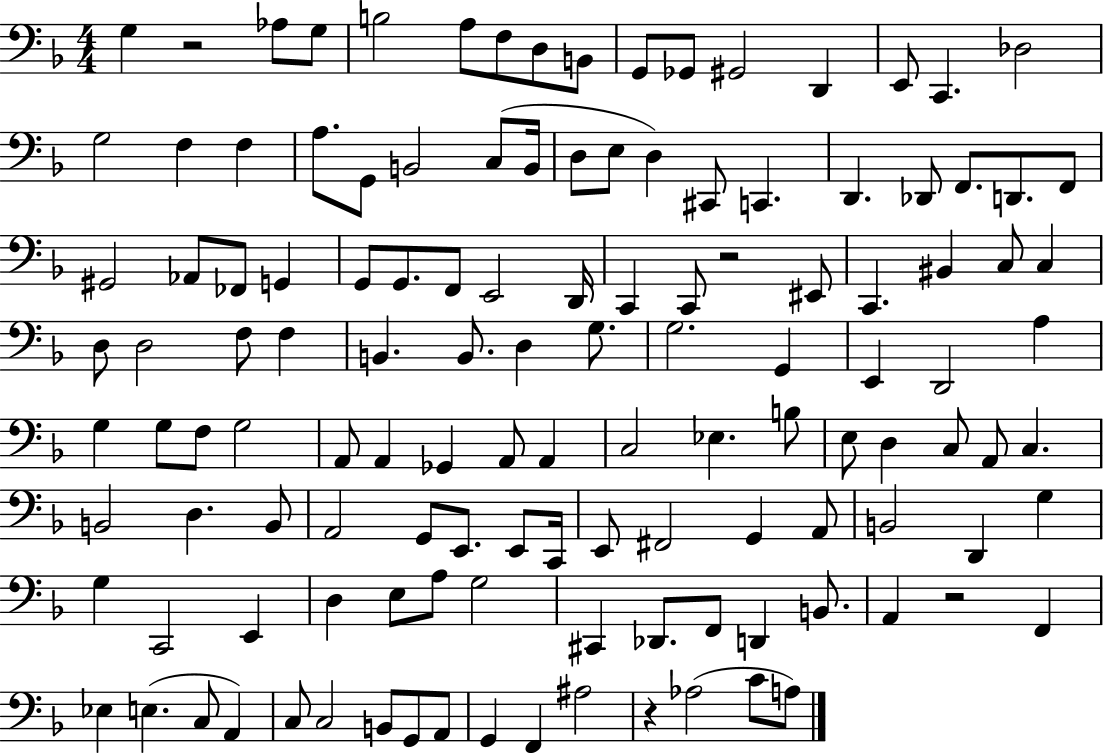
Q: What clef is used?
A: bass